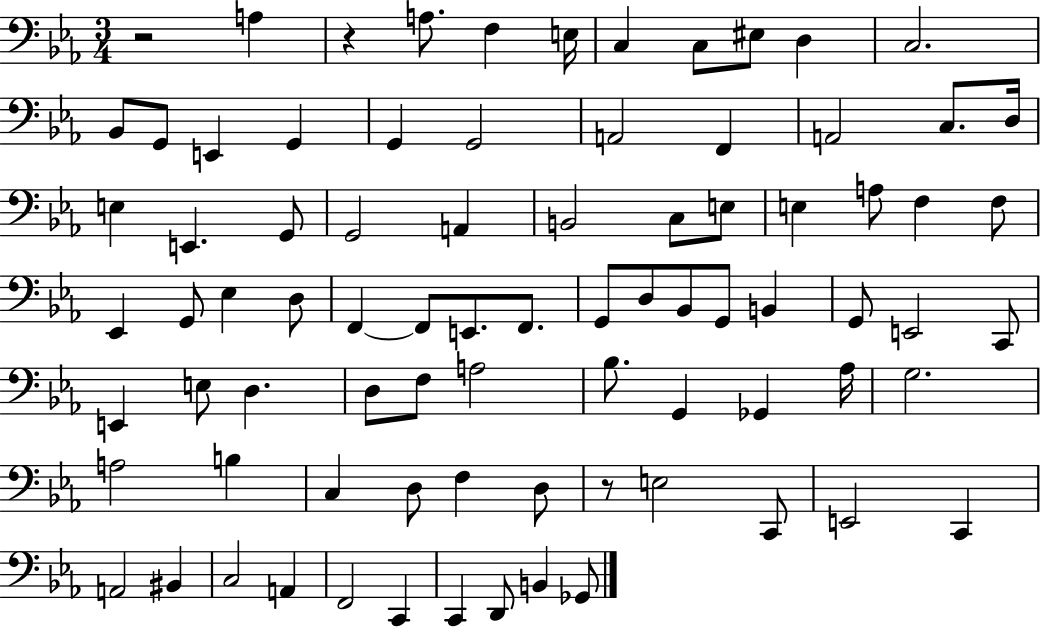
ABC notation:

X:1
T:
M:3/4
L:1/8
K:Eb clef=bass
z4 =A,2 | z2 =A,3/2 F,2 =E,/2 | C,2 C, ^E, D,2 | C,6 |
B,, G,, =E,,2 G,,2 | G,,2 G,,4 | =A,,4 F,,2 | =A,,4 C,3/2 D,/2 |
=E,2 =E,,3 G,, | G,,4 =A,,2 | =B,,4 C, =E, | =E,2 =A, F,2 F, |
E,,2 G,, E,2 D, | F,,2- F,, =E,,3/2 F,,3/2 | G,, D, B,, G,, =B,,2 | G,, =E,,4 C,, |
=E,,2 =E, D,3 | D, F, =A,4 | B,3/2 G,,2 _G,,2 A,/2 | G,6 |
=A,4 =B,2 | C,2 D, F,2 D, | z =E,4 C,, | =E,,4 C,,2 |
=A,,4 ^B,,2 | C,4 =A,,2 | F,,4 C,,2 | C,,2 D,, =B,,2 _G,, |]